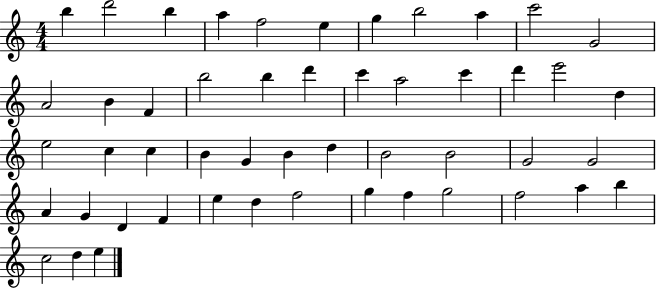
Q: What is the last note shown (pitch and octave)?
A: E5